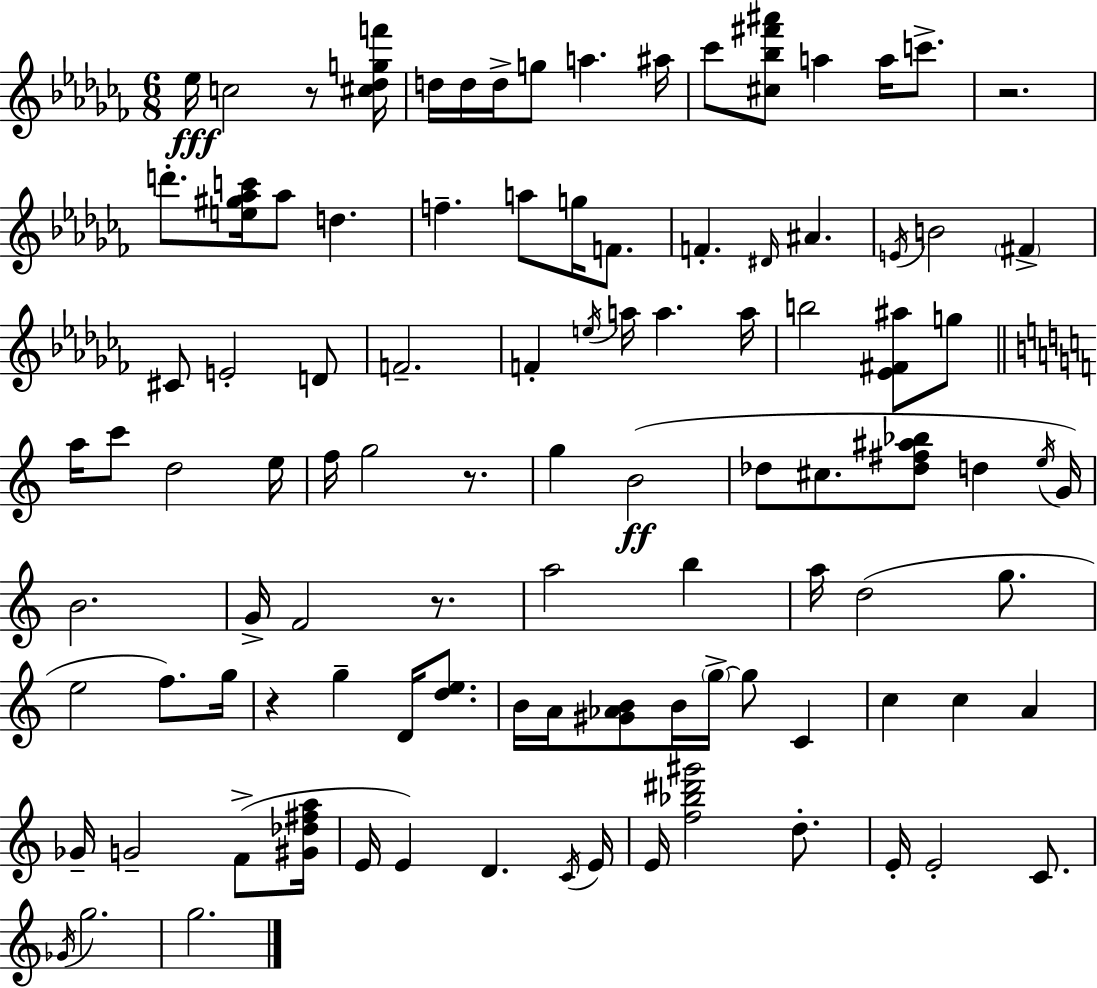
{
  \clef treble
  \numericTimeSignature
  \time 6/8
  \key aes \minor
  ees''16\fff c''2 r8 <cis'' des'' g'' f'''>16 | d''16 d''16 d''16-> g''8 a''4. ais''16 | ces'''8 <cis'' bes'' fis''' ais'''>8 a''4 a''16 c'''8.-> | r2. | \break d'''8.-. <e'' gis'' aes'' c'''>16 aes''8 d''4. | f''4.-- a''8 g''16 f'8. | f'4.-. \grace { dis'16 } ais'4. | \acciaccatura { e'16 } b'2 \parenthesize fis'4-> | \break cis'8 e'2-. d'8 | f'2.-- | f'4-. \acciaccatura { e''16 } a''16 a''4. a''16 | b''2 <ees' fis' ais''>8 g''8 | \break \bar "||" \break \key a \minor a''16 c'''8 d''2 e''16 | f''16 g''2 r8. | g''4 b'2(\ff | des''8 cis''8. <des'' fis'' ais'' bes''>8 d''4 \acciaccatura { e''16 }) g'16 | \break b'2. | g'16-> f'2 r8. | a''2 b''4 | a''16 d''2( g''8. | \break e''2 f''8.) g''16 | r4 g''4-- d'16 <d'' e''>8. | b'16 a'16 <gis' aes' b'>8 b'16 \parenthesize g''16->~ g''8 c'4 | c''4 c''4 a'4 | \break ges'16-- g'2-- f'8->( <gis' des'' fis'' a''>16 | e'16 e'4) d'4. \acciaccatura { c'16 } e'16 | e'16 <f'' bes'' dis''' gis'''>2 d''8.-. | e'16-. e'2-. c'8. | \break \acciaccatura { ges'16 } g''2. | g''2. | \bar "|."
}